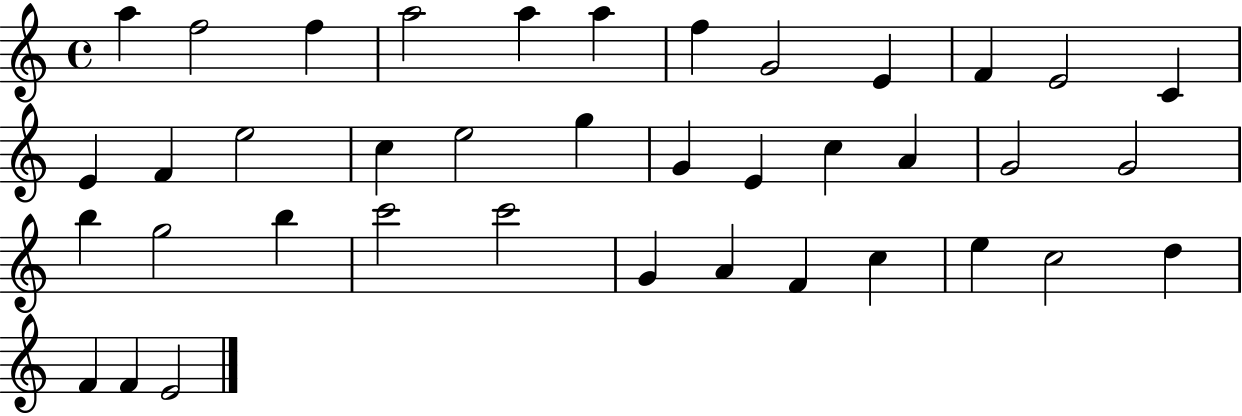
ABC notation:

X:1
T:
M:C
L:1/8
K:C
a2 f4 f2 | a4 a2 a2 | f2 G4 E2 | F2 E4 C2 |
E2 F2 e4 | c2 e4 g2 | G2 E2 c2 A2 | G4 G4 |
b2 g4 b2 | c'4 c'4 | G2 A2 F2 c2 | e2 c4 d2 |
F2 F2 E4 |]